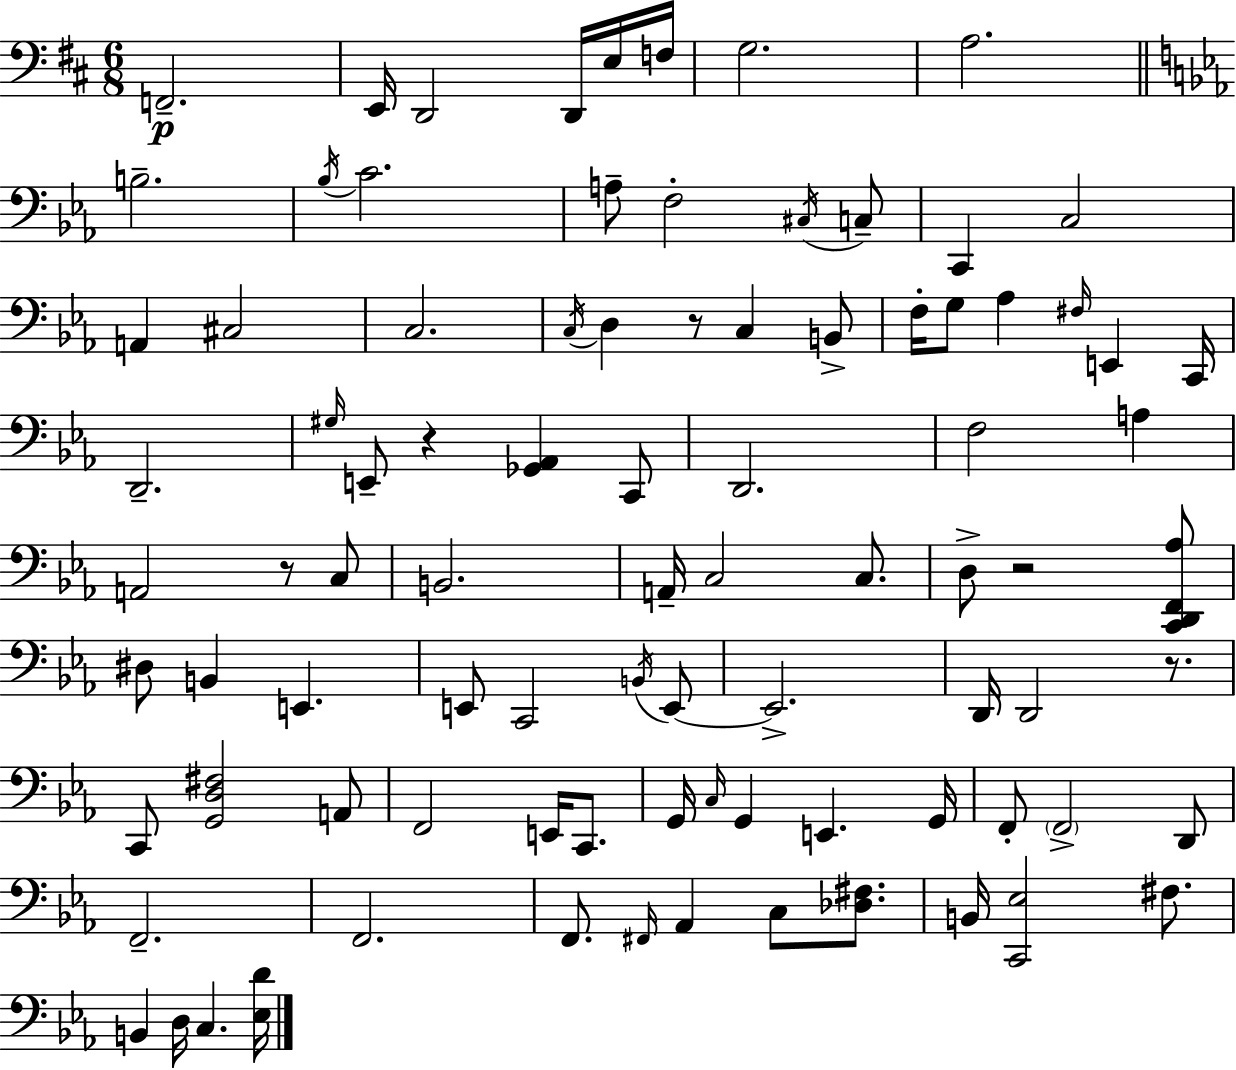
{
  \clef bass
  \numericTimeSignature
  \time 6/8
  \key d \major
  f,2.--\p | e,16 d,2 d,16 e16 f16 | g2. | a2. | \break \bar "||" \break \key ees \major b2.-- | \acciaccatura { bes16 } c'2. | a8-- f2-. \acciaccatura { cis16 } c8-- | c,4 c2 | \break a,4 cis2 | c2. | \acciaccatura { c16 } d4 r8 c4 b,8-> | f16-. g8 aes4 \grace { fis16 } e,4 c,16 | \break d,2.-- | \grace { gis16 } e,8-- r4 <ges, aes,>4 c,8 | d,2. | f2 a4 | \break a,2 r8 c8 | b,2. | a,16-- c2 c8. | d8-> r2 <c, d, f, aes>8 | \break dis8 b,4 e,4. | e,8 c,2 \acciaccatura { b,16 } e,8~ | e,2.-> | d,16 d,2 r8. | \break c,8 <g, d fis>2 a,8 | f,2 e,16 c,8. | g,16 \grace { c16 } g,4 e,4. g,16 | f,8-. \parenthesize f,2-> d,8 | \break f,2.-- | f,2. | f,8. \grace { fis,16 } aes,4 c8 <des fis>8. | b,16 <c, ees>2 fis8. | \break b,4 d16 c4. <ees d'>16 | \bar "|."
}